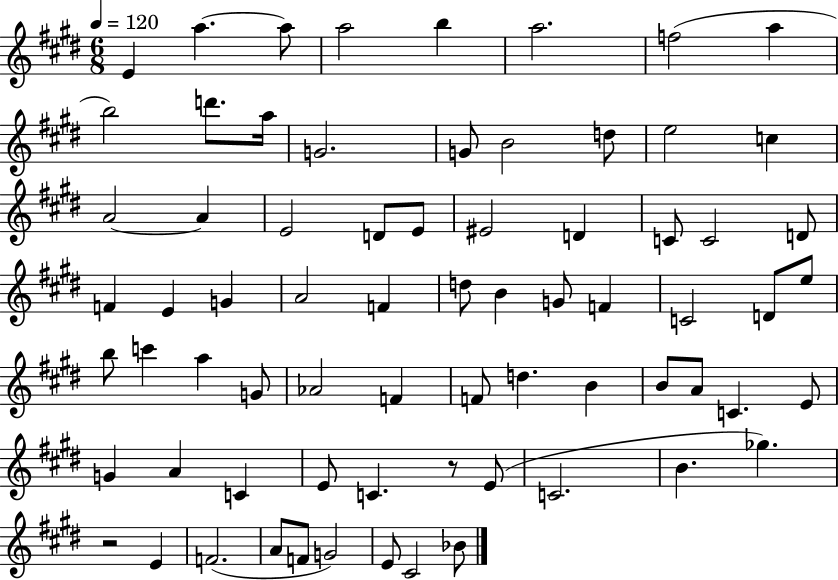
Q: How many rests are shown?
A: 2